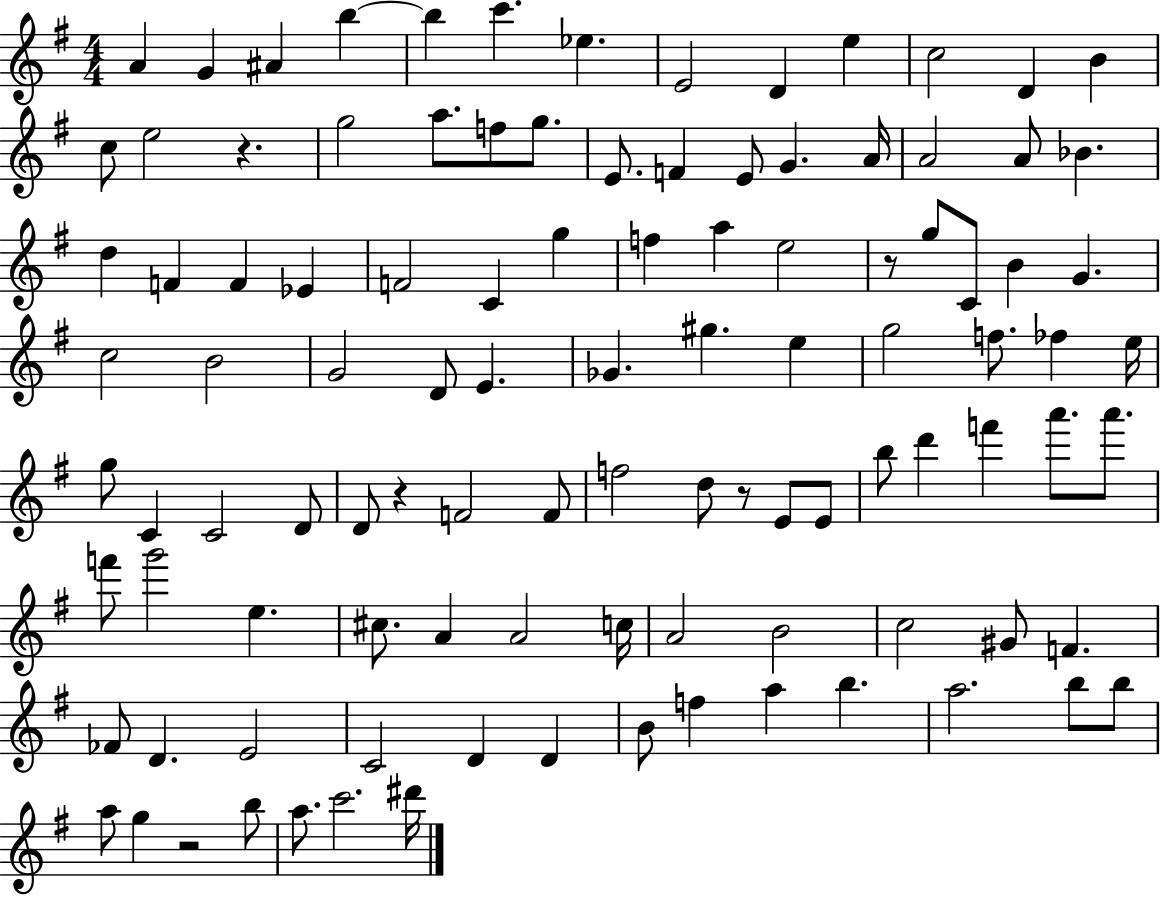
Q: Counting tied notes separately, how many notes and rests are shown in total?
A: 105